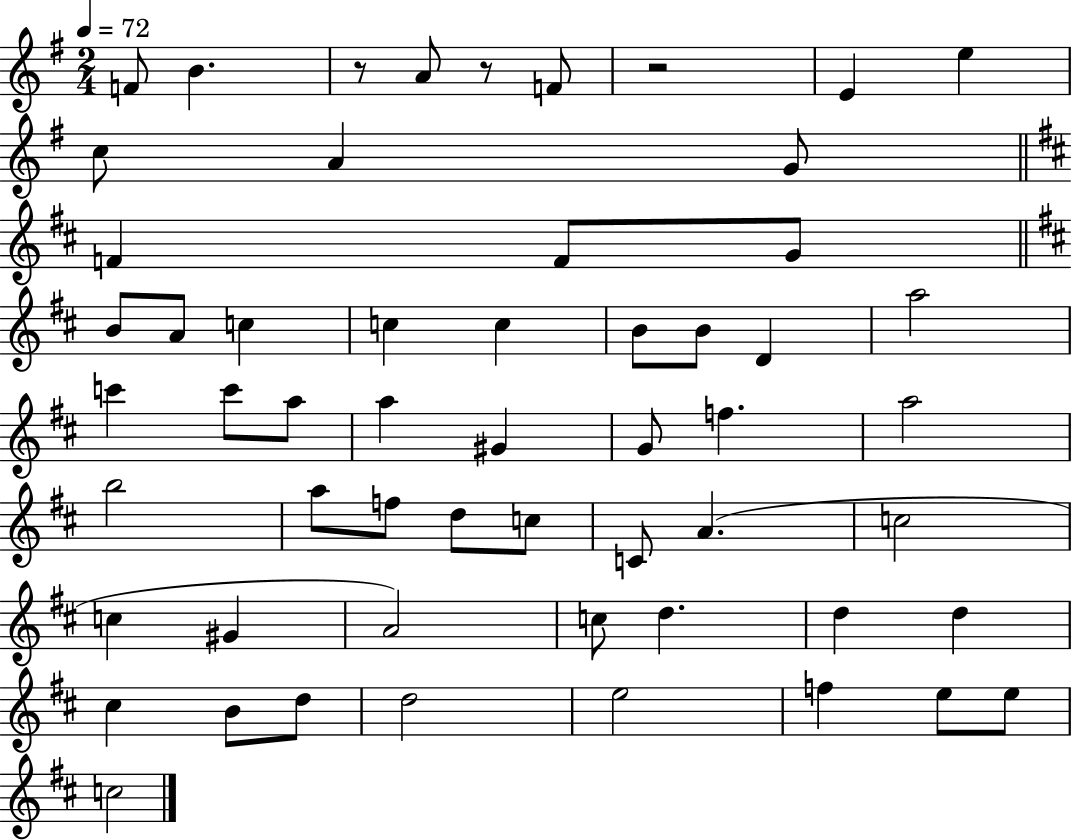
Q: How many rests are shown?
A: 3